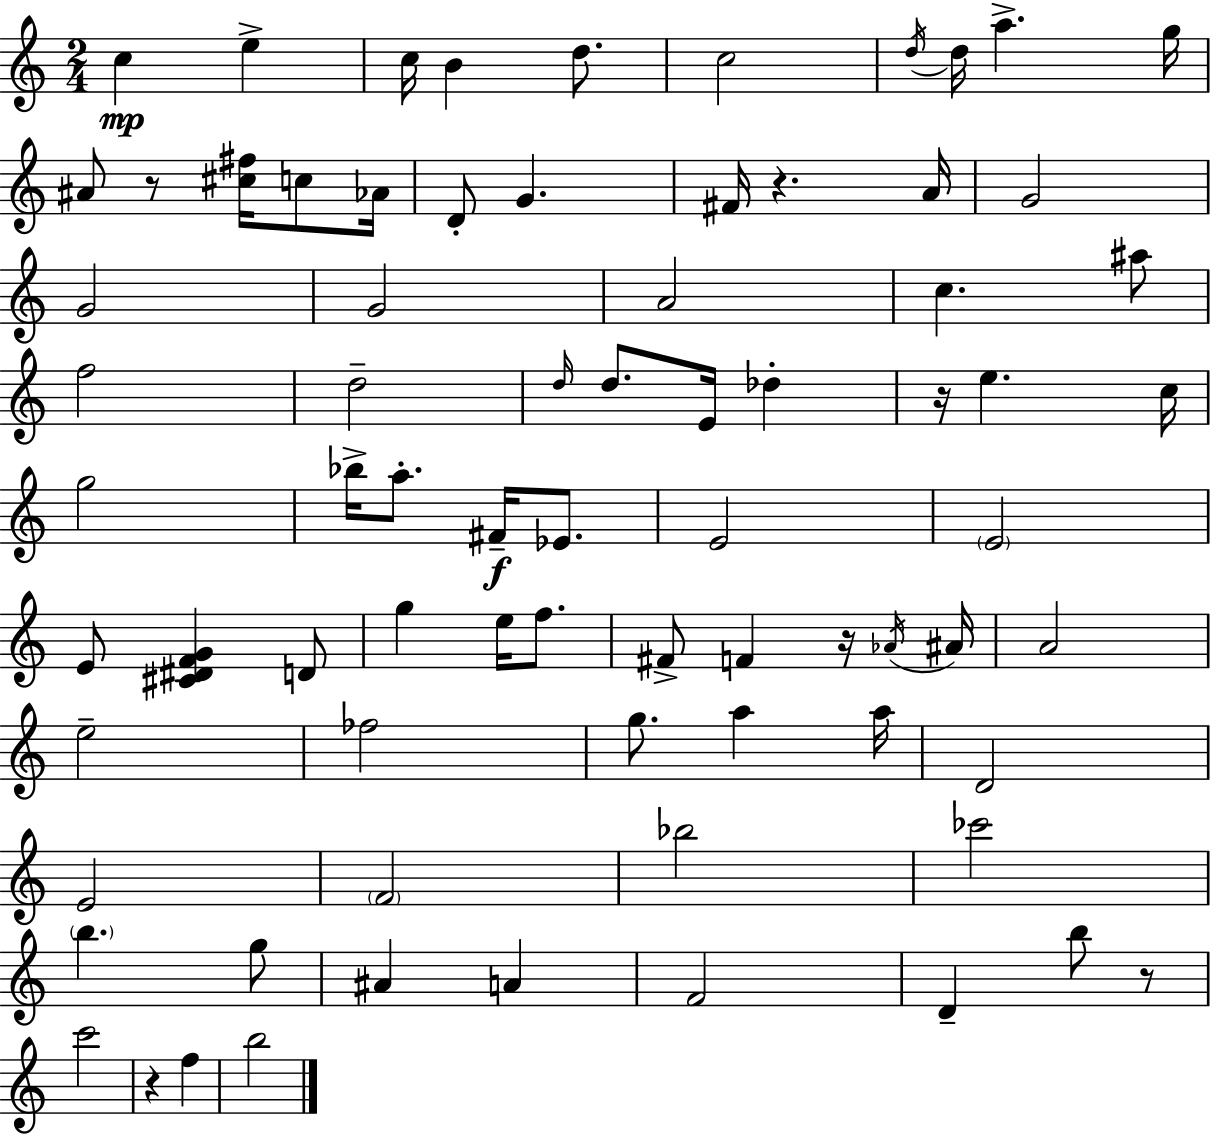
C5/q E5/q C5/s B4/q D5/e. C5/h {D5/s} D5/s A5/q. G5/s A#4/e R/e [C#5,F#5]/s C5/e Ab4/s D4/e G4/q. F#4/s R/q. A4/s G4/h G4/h G4/h A4/h C5/q. A#5/e F5/h D5/h {D5/s} D5/e. E4/s Db5/q R/s E5/q. C5/s G5/h Bb5/s A5/e. F#4/s Eb4/e. E4/h E4/h E4/e [C#4,D#4,F4,G4]/q D4/e G5/q E5/s F5/e. F#4/e F4/q R/s {Ab4/s} A#4/s A4/h E5/h Fb5/h G5/e. A5/q A5/s D4/h E4/h F4/h Bb5/h Cb6/h B5/q. G5/e A#4/q A4/q F4/h D4/q B5/e R/e C6/h R/q F5/q B5/h